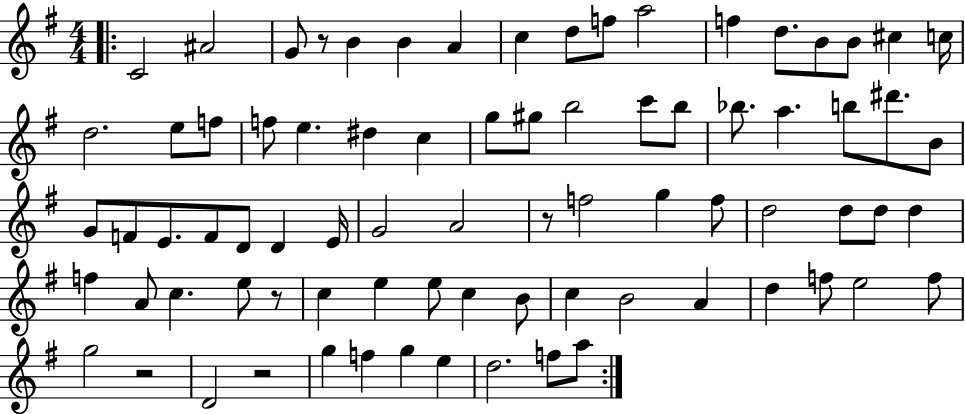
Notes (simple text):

C4/h A#4/h G4/e R/e B4/q B4/q A4/q C5/q D5/e F5/e A5/h F5/q D5/e. B4/e B4/e C#5/q C5/s D5/h. E5/e F5/e F5/e E5/q. D#5/q C5/q G5/e G#5/e B5/h C6/e B5/e Bb5/e. A5/q. B5/e D#6/e. B4/e G4/e F4/e E4/e. F4/e D4/e D4/q E4/s G4/h A4/h R/e F5/h G5/q F5/e D5/h D5/e D5/e D5/q F5/q A4/e C5/q. E5/e R/e C5/q E5/q E5/e C5/q B4/e C5/q B4/h A4/q D5/q F5/e E5/h F5/e G5/h R/h D4/h R/h G5/q F5/q G5/q E5/q D5/h. F5/e A5/e